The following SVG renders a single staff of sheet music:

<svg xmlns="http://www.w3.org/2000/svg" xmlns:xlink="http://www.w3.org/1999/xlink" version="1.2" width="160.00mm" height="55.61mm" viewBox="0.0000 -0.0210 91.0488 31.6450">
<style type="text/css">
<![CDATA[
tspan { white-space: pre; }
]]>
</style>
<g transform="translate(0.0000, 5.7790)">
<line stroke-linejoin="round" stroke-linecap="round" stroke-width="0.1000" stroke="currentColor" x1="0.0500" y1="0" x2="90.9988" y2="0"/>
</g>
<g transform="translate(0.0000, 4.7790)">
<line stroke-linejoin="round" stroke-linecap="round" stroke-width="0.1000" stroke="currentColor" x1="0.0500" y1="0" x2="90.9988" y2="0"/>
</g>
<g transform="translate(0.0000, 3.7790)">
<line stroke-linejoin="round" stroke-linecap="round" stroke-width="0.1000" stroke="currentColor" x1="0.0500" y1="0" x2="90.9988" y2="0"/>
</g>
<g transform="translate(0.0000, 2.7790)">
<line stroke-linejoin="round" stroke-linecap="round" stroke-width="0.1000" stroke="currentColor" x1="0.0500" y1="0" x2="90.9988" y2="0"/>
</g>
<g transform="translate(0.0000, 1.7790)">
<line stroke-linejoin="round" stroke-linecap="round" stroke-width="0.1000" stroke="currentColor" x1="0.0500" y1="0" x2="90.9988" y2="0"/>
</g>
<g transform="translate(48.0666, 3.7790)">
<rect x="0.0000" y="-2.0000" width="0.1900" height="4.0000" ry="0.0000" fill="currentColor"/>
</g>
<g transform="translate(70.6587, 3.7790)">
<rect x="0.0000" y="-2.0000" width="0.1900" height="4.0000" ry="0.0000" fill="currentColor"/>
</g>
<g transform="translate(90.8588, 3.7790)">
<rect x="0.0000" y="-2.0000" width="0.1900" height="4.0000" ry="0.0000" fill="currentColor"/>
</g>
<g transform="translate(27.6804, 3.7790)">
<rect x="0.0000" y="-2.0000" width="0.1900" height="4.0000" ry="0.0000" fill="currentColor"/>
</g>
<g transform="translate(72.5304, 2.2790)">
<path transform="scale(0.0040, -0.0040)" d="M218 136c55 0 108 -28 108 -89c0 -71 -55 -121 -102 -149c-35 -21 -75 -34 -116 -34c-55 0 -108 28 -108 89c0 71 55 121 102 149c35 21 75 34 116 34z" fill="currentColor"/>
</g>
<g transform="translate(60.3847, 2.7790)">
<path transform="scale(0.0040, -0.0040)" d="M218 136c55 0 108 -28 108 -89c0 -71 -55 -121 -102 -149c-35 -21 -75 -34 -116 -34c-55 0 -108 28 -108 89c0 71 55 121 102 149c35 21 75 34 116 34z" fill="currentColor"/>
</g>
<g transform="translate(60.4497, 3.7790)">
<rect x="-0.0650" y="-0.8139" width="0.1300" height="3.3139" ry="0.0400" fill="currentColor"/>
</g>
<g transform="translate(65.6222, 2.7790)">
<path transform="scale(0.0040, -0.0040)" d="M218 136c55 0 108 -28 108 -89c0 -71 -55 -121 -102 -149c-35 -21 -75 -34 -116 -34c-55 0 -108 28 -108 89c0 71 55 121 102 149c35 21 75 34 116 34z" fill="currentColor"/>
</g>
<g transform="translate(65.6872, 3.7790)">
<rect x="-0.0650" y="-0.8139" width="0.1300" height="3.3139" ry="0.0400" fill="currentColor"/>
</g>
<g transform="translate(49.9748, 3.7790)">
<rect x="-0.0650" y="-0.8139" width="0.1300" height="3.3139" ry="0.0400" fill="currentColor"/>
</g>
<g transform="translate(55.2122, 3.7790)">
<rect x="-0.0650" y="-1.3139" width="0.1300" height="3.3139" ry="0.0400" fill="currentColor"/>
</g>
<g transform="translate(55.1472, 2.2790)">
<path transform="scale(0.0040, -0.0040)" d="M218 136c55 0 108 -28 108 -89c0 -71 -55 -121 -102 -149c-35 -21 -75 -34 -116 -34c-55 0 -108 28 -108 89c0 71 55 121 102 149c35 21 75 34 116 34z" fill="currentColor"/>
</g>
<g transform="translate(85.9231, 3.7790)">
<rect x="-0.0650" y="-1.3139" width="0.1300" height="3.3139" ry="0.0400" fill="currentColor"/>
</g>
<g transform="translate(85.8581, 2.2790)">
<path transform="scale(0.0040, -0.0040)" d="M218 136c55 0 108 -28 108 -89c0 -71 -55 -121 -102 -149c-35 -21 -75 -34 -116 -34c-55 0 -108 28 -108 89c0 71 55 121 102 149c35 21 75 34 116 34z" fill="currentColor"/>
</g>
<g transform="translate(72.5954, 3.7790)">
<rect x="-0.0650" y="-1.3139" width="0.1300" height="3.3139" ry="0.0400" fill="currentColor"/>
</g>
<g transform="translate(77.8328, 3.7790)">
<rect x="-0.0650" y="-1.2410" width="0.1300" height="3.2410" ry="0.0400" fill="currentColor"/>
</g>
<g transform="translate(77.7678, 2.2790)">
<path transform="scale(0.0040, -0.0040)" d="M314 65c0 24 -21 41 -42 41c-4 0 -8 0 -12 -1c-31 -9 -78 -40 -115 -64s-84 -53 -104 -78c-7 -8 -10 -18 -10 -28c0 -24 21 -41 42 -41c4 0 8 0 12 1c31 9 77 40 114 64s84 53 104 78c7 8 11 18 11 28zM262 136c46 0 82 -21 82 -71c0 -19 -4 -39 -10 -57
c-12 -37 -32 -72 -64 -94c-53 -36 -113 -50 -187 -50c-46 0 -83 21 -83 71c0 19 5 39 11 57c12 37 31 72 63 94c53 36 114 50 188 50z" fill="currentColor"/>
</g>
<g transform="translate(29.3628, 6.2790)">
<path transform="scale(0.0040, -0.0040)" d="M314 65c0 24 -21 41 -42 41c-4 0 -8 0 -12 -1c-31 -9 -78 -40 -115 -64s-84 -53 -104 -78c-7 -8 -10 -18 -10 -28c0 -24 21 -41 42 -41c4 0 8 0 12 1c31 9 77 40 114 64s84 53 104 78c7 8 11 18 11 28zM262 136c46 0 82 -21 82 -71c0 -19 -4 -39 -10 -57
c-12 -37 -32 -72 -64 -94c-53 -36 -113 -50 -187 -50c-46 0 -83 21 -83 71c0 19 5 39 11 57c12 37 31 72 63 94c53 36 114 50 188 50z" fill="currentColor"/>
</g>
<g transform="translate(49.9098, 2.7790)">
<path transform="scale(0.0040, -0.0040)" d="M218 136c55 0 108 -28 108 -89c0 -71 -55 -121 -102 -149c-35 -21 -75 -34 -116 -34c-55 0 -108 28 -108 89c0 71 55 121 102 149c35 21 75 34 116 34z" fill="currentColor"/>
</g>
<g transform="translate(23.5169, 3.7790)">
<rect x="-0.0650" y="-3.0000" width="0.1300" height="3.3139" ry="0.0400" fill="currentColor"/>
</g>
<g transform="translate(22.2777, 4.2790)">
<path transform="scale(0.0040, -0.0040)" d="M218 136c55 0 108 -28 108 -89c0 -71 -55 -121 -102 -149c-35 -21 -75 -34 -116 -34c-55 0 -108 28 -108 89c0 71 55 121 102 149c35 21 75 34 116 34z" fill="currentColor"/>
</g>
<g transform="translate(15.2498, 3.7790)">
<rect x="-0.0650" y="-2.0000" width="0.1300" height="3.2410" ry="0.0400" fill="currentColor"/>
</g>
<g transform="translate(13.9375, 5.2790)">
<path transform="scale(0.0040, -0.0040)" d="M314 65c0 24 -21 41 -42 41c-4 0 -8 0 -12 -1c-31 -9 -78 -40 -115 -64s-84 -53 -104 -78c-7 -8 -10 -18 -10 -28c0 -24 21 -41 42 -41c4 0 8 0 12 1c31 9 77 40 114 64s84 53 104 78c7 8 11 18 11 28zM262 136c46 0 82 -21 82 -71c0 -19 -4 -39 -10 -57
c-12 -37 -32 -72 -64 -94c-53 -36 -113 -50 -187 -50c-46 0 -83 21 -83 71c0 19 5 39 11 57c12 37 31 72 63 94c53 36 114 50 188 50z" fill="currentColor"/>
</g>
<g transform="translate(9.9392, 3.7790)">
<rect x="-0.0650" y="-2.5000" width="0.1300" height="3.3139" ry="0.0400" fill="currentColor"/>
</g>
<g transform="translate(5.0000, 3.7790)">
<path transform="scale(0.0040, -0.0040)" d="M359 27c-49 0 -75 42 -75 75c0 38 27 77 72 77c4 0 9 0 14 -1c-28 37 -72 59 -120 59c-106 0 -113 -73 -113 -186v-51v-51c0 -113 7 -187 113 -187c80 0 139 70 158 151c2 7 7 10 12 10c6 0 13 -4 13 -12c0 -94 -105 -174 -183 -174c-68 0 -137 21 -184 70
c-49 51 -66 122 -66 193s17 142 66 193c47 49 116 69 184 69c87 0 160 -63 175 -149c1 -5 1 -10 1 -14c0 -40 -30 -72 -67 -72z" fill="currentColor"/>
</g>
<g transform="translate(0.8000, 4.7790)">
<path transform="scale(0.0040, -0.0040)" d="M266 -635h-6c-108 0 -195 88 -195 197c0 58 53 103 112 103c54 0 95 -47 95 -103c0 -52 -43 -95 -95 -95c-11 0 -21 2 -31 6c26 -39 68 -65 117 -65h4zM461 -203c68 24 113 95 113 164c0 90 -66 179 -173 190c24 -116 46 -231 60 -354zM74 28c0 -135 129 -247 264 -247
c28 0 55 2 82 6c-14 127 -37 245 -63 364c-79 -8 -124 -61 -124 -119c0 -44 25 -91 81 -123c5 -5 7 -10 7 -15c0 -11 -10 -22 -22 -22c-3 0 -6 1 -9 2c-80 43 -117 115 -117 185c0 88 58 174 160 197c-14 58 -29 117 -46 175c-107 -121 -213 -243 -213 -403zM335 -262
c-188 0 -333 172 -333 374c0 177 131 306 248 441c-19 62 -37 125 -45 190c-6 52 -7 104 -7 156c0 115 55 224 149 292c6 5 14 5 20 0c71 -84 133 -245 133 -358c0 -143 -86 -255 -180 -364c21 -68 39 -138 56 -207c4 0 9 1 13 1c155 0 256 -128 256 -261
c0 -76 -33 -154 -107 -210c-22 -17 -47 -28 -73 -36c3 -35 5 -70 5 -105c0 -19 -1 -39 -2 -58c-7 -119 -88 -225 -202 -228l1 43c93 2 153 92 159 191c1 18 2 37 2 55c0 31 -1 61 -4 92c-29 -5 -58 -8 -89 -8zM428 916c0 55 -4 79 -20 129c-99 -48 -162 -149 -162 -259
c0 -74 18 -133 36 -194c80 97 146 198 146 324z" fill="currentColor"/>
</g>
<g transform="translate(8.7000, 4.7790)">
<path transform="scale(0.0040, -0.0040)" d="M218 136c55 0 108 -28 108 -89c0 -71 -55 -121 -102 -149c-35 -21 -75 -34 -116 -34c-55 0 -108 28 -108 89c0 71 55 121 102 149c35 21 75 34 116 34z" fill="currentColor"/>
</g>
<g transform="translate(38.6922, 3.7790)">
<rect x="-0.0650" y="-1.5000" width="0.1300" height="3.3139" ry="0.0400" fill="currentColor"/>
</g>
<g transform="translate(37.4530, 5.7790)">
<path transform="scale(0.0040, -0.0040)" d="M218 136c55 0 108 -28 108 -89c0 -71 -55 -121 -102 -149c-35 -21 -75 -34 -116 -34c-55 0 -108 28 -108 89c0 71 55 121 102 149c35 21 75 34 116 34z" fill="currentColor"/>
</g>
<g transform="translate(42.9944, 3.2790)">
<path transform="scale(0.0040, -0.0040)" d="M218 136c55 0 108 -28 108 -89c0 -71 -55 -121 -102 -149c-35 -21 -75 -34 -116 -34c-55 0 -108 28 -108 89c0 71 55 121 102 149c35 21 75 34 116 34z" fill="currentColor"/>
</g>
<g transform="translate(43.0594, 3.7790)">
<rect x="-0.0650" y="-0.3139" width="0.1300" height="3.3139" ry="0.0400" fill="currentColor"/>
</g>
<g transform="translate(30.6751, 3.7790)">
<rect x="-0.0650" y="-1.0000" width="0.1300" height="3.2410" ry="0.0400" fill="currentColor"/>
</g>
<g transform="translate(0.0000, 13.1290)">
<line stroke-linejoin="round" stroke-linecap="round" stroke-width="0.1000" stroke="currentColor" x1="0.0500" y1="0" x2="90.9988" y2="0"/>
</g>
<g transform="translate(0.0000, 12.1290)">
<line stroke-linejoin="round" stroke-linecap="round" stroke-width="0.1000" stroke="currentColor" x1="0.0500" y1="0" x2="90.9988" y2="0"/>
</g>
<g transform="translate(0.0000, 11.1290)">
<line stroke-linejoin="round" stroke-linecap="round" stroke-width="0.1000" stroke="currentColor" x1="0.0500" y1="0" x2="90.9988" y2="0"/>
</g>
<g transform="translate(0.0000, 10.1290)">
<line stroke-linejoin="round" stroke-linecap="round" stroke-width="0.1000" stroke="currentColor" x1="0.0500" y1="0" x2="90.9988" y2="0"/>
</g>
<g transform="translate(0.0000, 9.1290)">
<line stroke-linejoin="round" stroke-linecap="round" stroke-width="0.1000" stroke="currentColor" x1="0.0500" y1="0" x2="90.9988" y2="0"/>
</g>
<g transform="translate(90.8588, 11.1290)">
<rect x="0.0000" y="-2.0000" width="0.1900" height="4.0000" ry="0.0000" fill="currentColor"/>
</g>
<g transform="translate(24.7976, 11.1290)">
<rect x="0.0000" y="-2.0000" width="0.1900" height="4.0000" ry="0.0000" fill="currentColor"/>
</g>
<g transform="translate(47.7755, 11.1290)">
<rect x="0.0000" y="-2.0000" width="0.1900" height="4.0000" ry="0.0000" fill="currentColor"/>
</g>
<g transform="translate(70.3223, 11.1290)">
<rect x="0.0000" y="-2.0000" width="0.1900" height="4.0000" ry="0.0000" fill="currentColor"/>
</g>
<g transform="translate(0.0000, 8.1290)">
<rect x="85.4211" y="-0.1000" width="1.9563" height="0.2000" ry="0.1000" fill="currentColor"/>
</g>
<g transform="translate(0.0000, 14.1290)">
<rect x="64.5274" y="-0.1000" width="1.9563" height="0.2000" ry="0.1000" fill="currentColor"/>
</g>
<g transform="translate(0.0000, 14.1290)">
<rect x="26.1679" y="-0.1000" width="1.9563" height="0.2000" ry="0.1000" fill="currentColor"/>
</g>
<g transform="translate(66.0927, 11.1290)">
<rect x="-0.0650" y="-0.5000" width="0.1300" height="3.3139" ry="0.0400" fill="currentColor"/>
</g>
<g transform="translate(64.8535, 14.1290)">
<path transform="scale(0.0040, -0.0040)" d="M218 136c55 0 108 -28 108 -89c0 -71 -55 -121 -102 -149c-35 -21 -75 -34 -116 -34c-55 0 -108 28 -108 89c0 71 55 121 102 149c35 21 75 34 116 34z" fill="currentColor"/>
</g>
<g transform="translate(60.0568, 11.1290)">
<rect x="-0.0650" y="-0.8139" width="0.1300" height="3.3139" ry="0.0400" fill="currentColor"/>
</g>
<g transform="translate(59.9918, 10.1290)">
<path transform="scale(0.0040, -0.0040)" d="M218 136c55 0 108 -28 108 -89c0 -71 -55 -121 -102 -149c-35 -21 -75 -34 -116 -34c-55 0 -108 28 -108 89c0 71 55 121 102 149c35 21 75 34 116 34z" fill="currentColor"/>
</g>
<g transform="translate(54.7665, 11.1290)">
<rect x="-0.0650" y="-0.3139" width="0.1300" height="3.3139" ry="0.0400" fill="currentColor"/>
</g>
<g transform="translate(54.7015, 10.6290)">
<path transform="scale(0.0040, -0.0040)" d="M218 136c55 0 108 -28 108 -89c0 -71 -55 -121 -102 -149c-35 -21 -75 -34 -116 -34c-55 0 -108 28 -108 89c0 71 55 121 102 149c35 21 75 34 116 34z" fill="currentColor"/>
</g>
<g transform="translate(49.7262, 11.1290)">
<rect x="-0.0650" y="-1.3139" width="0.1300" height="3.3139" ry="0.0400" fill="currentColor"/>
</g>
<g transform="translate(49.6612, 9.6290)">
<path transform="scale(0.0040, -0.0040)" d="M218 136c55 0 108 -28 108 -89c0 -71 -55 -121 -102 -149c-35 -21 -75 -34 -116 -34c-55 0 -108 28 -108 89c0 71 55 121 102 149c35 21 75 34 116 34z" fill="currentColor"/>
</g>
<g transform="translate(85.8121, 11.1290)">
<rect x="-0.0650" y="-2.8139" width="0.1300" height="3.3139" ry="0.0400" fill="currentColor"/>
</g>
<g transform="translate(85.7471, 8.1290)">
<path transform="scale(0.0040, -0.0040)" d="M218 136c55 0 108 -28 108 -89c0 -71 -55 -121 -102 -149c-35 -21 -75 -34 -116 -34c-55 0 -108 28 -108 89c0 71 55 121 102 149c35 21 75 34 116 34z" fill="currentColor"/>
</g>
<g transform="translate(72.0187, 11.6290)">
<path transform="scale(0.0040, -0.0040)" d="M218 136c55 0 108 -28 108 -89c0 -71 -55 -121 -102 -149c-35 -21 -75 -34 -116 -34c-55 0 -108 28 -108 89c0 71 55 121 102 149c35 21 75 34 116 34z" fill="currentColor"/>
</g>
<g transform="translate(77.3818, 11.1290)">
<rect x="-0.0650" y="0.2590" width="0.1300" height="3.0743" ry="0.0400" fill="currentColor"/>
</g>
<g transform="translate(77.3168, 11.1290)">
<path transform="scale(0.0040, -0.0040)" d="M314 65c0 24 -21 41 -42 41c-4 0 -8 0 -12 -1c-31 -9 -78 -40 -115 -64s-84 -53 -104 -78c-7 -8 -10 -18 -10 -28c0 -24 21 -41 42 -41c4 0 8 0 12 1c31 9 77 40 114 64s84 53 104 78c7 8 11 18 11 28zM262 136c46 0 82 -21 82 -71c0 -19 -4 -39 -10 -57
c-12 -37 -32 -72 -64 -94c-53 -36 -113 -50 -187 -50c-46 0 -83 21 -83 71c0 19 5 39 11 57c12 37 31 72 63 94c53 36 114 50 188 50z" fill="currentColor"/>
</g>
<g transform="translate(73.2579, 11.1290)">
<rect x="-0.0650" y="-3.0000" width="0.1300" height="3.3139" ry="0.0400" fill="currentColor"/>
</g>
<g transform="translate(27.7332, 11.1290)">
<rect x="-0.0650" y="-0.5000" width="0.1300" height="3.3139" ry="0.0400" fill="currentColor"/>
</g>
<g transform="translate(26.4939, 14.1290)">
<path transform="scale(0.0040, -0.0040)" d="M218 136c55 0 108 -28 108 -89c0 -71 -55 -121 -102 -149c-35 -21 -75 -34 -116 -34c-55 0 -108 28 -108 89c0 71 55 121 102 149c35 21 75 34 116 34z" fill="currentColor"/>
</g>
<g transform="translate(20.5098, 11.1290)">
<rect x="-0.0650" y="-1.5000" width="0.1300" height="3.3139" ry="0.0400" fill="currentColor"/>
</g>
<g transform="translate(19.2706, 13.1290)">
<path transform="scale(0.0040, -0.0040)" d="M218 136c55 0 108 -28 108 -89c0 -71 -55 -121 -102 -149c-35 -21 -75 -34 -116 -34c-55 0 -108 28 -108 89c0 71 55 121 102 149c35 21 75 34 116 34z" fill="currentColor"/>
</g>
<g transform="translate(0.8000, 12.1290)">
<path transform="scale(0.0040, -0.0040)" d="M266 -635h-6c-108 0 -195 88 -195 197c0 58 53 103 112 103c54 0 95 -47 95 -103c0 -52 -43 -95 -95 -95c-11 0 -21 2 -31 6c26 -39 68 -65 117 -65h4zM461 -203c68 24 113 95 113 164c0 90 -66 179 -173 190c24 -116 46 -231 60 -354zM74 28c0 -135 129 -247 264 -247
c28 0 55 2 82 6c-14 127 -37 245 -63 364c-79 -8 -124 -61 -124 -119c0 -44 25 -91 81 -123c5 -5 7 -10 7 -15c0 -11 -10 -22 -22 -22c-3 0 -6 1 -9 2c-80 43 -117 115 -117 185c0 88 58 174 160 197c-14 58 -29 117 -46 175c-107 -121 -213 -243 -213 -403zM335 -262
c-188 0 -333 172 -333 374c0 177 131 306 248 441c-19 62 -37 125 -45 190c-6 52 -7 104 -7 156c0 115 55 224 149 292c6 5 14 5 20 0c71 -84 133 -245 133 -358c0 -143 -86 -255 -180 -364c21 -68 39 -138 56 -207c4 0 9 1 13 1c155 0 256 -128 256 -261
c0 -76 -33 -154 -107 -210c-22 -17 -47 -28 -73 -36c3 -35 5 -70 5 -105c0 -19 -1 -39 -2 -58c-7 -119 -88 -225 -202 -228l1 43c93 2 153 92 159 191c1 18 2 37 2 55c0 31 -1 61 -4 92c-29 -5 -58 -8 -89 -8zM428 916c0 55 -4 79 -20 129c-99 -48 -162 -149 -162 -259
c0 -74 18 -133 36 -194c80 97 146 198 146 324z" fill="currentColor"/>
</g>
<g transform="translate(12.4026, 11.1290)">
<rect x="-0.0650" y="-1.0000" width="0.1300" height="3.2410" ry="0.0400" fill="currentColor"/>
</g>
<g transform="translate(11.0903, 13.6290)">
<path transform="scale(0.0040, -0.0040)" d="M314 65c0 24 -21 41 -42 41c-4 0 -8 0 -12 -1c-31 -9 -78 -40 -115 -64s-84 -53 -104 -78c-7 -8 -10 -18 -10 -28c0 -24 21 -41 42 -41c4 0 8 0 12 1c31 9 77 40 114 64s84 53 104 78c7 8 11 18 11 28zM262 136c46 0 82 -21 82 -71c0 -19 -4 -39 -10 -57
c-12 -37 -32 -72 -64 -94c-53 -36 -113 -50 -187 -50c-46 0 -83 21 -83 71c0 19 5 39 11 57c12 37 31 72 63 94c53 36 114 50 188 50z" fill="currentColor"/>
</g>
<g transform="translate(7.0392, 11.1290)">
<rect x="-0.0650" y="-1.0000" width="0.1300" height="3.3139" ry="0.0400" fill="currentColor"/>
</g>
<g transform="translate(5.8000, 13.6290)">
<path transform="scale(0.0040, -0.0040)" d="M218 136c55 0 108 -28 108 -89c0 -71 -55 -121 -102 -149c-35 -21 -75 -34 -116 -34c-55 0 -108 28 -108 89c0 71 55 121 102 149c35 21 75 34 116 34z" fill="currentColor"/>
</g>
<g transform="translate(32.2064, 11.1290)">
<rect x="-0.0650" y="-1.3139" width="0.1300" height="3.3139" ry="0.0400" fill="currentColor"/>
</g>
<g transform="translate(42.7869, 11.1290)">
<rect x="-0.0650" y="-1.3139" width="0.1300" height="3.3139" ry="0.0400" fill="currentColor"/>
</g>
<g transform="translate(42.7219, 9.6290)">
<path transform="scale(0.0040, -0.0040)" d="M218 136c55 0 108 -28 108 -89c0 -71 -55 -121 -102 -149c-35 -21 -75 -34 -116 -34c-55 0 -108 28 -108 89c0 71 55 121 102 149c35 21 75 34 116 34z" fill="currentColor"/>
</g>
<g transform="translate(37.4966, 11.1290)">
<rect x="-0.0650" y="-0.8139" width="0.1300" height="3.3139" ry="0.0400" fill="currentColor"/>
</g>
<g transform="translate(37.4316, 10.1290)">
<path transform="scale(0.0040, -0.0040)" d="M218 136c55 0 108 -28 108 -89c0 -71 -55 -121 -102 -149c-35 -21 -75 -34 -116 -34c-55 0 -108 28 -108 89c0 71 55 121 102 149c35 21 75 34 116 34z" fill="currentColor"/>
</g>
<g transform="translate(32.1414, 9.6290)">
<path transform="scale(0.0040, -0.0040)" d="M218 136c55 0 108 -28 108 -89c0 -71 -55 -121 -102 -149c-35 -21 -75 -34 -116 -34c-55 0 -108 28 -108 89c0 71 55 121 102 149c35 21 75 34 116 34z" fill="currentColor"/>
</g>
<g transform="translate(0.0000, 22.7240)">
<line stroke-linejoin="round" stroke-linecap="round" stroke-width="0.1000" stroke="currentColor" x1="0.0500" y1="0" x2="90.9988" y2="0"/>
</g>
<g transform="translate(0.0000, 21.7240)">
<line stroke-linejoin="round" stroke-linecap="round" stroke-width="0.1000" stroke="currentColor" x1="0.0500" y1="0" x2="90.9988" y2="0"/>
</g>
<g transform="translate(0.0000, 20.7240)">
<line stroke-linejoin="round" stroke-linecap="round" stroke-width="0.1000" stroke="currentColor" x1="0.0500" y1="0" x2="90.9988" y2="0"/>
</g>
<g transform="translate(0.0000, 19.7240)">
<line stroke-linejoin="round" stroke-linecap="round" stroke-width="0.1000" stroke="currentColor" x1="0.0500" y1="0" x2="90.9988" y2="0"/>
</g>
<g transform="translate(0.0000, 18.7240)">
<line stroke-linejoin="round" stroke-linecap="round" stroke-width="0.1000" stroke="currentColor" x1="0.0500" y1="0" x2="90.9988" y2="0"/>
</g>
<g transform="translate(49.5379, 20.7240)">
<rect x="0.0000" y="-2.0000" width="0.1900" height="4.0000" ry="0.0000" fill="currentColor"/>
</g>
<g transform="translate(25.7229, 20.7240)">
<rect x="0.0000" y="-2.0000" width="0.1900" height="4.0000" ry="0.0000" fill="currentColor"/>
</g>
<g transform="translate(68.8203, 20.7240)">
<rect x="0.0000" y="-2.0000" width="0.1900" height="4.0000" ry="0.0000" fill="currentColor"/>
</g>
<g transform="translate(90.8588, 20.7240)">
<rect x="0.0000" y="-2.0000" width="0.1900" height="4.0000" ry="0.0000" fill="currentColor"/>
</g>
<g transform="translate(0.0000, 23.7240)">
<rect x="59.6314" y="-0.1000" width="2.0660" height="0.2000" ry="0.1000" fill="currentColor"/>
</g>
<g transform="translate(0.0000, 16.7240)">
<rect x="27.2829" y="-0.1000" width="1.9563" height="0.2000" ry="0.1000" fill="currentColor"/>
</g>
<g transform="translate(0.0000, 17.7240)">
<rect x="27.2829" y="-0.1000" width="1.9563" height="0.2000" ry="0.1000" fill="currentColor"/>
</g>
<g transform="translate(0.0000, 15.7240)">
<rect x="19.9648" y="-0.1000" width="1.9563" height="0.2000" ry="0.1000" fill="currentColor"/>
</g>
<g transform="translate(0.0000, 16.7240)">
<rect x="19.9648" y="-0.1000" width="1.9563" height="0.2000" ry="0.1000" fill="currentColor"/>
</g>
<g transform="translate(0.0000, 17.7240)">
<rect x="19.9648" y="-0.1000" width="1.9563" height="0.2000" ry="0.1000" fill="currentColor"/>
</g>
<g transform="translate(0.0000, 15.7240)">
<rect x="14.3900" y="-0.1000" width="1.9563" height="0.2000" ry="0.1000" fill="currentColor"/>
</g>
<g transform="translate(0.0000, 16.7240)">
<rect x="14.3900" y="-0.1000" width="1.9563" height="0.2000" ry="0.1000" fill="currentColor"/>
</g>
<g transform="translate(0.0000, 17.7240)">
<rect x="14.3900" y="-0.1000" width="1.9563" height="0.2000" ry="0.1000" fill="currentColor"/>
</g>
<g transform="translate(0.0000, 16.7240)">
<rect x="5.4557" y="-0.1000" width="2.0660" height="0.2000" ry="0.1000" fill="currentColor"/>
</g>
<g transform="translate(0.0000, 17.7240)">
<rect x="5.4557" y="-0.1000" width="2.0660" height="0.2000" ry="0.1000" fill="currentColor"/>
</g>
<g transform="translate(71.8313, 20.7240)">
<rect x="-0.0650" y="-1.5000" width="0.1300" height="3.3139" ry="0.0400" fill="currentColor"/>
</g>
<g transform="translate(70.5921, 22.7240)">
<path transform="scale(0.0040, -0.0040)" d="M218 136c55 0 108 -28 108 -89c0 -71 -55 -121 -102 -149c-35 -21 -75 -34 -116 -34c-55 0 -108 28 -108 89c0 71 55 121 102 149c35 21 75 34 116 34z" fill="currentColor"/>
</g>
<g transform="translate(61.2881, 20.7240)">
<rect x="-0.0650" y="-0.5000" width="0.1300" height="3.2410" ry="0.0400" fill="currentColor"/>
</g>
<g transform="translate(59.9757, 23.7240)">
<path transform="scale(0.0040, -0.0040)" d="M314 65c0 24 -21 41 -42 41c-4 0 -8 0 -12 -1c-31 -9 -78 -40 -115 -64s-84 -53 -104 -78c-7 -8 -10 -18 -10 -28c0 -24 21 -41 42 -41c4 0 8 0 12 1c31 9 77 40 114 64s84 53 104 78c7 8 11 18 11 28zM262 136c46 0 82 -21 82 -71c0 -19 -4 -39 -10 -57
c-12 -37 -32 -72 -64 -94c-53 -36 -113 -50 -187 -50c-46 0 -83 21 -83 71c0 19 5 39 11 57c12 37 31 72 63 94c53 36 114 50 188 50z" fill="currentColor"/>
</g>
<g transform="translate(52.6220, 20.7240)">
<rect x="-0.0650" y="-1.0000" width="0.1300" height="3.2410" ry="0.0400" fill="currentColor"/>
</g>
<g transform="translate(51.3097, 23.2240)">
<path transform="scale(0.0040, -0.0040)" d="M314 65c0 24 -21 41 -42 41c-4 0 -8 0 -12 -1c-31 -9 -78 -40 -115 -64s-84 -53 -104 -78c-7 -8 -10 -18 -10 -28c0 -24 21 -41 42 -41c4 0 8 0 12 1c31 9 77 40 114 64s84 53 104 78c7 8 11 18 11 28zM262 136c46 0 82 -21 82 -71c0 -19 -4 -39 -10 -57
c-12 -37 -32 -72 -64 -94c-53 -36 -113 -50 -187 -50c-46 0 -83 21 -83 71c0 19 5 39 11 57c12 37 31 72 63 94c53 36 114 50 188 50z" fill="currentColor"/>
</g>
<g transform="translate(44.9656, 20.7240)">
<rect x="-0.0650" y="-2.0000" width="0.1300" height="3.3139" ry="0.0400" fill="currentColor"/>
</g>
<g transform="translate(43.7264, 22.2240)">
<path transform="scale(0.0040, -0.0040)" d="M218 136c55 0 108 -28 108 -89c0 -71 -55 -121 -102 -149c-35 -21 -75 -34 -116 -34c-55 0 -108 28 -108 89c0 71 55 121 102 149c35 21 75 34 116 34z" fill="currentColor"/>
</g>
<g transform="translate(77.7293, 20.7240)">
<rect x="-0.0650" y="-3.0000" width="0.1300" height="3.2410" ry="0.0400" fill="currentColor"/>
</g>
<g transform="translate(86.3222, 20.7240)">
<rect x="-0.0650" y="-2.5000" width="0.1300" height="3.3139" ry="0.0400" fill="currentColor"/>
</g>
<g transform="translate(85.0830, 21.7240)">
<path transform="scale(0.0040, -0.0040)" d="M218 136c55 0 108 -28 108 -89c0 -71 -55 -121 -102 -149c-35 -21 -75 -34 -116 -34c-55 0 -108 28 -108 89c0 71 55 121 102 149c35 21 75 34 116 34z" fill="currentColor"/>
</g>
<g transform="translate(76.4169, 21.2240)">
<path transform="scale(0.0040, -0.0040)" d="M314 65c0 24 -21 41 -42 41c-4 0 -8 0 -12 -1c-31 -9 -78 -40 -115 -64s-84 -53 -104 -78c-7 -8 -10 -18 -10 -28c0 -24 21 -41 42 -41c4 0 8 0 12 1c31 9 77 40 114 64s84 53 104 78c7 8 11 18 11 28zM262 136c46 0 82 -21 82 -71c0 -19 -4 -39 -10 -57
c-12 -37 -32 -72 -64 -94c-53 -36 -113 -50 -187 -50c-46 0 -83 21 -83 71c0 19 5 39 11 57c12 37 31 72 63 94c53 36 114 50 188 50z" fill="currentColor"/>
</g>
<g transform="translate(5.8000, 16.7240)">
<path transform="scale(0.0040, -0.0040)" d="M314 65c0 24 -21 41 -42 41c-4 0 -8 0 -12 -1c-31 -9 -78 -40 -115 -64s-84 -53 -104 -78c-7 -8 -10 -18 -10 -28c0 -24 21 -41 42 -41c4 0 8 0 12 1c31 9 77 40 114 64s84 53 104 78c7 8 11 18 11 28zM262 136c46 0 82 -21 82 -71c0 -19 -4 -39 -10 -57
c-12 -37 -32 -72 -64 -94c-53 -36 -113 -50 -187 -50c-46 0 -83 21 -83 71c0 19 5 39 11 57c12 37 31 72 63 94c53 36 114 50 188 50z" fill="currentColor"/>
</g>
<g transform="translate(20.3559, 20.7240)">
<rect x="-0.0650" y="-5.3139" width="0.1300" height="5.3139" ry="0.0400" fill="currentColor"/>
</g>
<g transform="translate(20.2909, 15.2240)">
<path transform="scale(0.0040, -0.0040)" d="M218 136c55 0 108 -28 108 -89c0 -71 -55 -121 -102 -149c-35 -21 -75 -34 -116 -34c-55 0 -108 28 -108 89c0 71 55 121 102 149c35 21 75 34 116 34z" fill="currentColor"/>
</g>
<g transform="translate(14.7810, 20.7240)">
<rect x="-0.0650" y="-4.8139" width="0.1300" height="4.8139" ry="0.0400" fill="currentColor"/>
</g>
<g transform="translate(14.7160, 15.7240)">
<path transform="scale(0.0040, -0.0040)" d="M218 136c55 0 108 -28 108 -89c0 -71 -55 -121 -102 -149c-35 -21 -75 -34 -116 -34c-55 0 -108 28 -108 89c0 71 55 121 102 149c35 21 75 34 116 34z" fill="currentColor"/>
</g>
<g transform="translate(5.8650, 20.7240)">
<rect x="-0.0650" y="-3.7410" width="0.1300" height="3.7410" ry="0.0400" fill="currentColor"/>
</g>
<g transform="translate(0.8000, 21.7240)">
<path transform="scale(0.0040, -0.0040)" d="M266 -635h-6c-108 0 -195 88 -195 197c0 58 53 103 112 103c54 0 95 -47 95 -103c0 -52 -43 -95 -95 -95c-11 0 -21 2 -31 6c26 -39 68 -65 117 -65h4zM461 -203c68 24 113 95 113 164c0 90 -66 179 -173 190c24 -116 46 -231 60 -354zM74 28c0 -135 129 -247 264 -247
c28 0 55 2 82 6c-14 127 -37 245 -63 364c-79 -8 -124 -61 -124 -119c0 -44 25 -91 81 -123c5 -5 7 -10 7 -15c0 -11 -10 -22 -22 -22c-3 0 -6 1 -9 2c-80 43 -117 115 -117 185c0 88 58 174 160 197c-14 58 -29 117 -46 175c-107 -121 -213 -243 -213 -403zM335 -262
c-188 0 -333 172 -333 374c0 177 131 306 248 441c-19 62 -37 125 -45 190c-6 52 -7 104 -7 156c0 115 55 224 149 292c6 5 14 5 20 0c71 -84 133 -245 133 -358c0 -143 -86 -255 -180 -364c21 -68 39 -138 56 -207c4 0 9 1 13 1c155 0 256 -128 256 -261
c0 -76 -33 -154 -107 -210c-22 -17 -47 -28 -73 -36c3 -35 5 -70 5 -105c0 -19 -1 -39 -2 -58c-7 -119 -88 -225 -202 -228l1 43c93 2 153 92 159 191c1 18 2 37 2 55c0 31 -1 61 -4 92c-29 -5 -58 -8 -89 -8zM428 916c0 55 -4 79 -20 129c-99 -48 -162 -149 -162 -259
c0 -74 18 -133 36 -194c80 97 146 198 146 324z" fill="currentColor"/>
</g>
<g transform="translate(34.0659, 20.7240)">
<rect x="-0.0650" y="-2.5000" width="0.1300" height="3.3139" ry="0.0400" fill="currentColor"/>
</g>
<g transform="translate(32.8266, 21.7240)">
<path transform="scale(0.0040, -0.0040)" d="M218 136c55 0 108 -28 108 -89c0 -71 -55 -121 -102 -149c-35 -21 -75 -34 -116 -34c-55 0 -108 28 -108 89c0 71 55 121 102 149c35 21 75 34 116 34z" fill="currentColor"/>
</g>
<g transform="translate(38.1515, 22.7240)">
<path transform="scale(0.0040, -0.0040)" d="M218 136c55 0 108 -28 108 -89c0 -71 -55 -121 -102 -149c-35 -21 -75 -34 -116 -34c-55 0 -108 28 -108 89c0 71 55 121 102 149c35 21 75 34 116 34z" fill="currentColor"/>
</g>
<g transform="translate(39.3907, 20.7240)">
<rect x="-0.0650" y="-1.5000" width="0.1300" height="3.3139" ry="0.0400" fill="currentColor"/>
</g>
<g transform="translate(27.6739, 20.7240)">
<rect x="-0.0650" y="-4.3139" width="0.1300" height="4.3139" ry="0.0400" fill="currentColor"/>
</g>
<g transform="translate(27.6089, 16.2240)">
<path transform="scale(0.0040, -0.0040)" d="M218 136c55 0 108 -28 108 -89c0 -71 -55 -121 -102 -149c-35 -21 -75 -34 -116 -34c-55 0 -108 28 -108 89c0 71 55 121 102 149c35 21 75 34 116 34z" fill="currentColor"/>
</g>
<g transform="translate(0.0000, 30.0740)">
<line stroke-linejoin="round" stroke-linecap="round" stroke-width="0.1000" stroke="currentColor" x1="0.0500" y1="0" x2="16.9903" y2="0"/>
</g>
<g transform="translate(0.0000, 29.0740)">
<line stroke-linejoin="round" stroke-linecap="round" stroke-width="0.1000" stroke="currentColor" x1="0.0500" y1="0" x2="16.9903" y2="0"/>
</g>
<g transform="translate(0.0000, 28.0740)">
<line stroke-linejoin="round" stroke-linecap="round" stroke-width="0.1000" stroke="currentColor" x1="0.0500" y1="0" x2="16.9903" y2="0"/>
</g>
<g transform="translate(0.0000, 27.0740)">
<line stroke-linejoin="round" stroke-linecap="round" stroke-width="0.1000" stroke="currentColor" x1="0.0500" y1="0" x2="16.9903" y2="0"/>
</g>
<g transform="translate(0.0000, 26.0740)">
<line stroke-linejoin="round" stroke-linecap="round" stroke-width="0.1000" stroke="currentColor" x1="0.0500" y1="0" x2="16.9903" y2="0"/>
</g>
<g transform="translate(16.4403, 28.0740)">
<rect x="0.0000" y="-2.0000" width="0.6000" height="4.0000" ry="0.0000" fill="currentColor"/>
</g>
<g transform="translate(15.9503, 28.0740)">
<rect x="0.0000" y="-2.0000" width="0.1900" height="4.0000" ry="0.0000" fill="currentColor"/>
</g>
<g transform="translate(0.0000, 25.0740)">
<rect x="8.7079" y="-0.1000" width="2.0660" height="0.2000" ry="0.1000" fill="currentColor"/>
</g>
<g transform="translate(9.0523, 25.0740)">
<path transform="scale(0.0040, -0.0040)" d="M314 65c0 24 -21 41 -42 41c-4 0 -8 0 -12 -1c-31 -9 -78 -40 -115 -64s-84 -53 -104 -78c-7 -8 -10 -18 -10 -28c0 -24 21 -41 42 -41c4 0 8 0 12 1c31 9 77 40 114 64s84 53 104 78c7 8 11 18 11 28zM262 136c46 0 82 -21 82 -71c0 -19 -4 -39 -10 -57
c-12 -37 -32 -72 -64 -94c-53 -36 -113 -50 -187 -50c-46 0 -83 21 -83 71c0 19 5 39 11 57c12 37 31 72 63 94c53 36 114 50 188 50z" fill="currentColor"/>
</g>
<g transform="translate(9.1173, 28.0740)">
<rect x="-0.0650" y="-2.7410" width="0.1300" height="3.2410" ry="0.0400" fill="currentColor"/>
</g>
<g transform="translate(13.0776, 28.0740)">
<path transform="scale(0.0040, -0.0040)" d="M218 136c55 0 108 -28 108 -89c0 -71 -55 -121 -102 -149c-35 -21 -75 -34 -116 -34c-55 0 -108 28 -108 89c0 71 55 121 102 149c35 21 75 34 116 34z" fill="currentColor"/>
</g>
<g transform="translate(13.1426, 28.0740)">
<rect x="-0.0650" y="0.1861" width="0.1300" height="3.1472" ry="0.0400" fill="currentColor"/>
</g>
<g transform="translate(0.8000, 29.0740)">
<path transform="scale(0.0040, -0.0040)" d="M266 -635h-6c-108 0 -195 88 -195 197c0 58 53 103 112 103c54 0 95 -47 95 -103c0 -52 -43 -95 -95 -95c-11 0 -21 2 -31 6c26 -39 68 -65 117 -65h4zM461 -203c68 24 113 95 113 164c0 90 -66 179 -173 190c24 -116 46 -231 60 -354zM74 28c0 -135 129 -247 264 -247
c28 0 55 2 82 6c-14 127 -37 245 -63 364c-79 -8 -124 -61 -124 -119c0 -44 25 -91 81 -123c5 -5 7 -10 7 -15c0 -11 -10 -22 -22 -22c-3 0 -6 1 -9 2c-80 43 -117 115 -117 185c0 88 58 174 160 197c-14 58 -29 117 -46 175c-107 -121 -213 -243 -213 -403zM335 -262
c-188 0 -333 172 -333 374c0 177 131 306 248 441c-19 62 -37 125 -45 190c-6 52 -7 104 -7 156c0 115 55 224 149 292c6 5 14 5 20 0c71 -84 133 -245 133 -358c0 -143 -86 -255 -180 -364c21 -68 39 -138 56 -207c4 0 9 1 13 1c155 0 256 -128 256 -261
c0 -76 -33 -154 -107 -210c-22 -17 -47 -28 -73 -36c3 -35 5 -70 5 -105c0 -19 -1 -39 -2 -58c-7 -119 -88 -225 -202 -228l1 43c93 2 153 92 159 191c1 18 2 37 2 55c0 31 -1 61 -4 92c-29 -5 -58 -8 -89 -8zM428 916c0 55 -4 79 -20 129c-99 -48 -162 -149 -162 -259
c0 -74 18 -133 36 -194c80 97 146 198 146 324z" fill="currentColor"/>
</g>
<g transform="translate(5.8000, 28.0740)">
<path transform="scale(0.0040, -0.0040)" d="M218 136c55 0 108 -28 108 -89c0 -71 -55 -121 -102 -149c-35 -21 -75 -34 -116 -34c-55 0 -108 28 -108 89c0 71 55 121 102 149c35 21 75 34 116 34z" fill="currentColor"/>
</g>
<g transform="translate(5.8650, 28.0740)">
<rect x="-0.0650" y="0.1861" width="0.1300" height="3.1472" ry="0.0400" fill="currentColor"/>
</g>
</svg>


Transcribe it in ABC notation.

X:1
T:
M:C
L:1/8
K:C
G2 F4 A2 | D4 E2 c2 | d2 e2 d2 d2 | e2 e4 e2 |
D2 D4 E2 | C2 e2 d2 e2 | e2 c2 d2 C2 | A2 B4 a2 |
c'4 e'2 f'2 | d'2 G2 E2 F2 | D4 C4 | E2 A4 G2 |
B2 a4 B2 |]